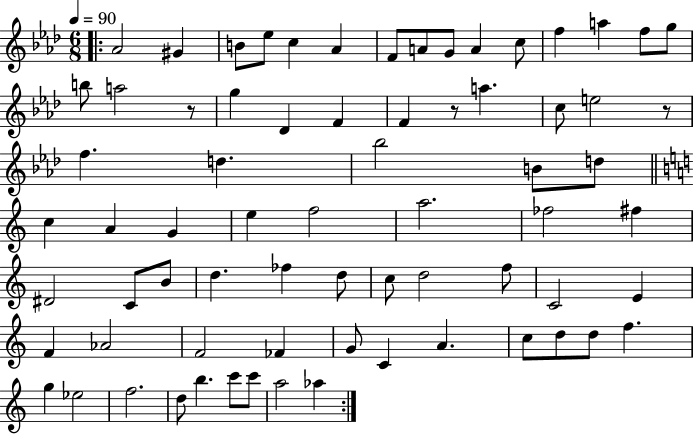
Ab4/h G#4/q B4/e Eb5/e C5/q Ab4/q F4/e A4/e G4/e A4/q C5/e F5/q A5/q F5/e G5/e B5/e A5/h R/e G5/q Db4/q F4/q F4/q R/e A5/q. C5/e E5/h R/e F5/q. D5/q. Bb5/h B4/e D5/e C5/q A4/q G4/q E5/q F5/h A5/h. Fb5/h F#5/q D#4/h C4/e B4/e D5/q. Fb5/q D5/e C5/e D5/h F5/e C4/h E4/q F4/q Ab4/h F4/h Fb4/q G4/e C4/q A4/q. C5/e D5/e D5/e F5/q. G5/q Eb5/h F5/h. D5/e B5/q. C6/e C6/e A5/h Ab5/q